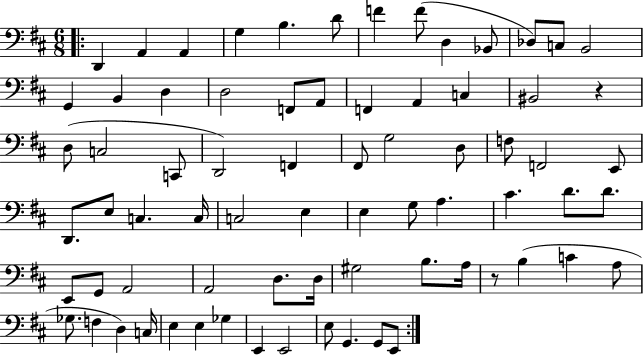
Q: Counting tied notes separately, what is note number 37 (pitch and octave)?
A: C3